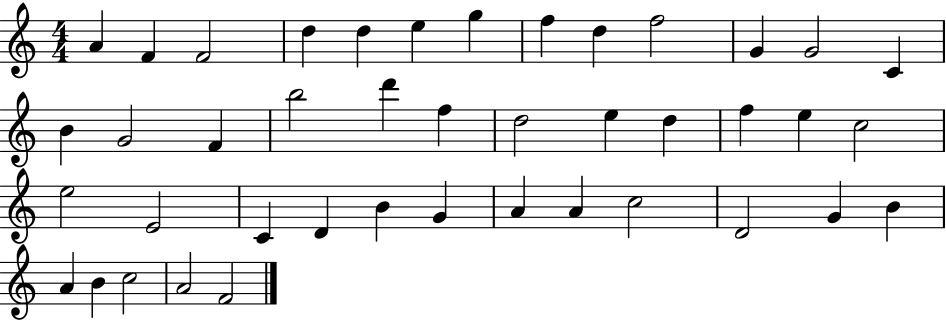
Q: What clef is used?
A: treble